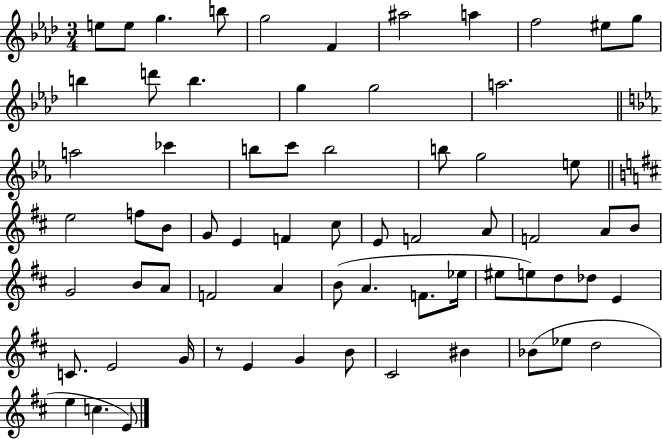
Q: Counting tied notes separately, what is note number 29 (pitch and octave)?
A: G4